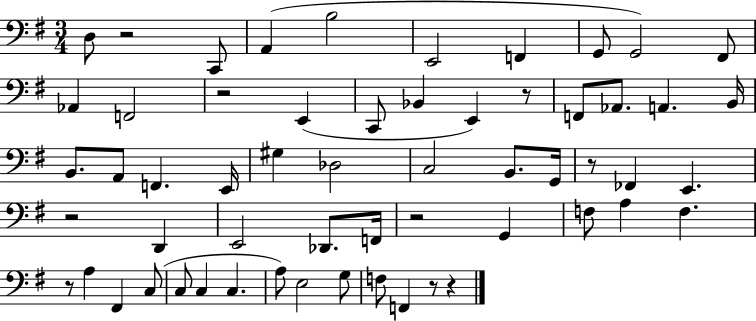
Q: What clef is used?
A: bass